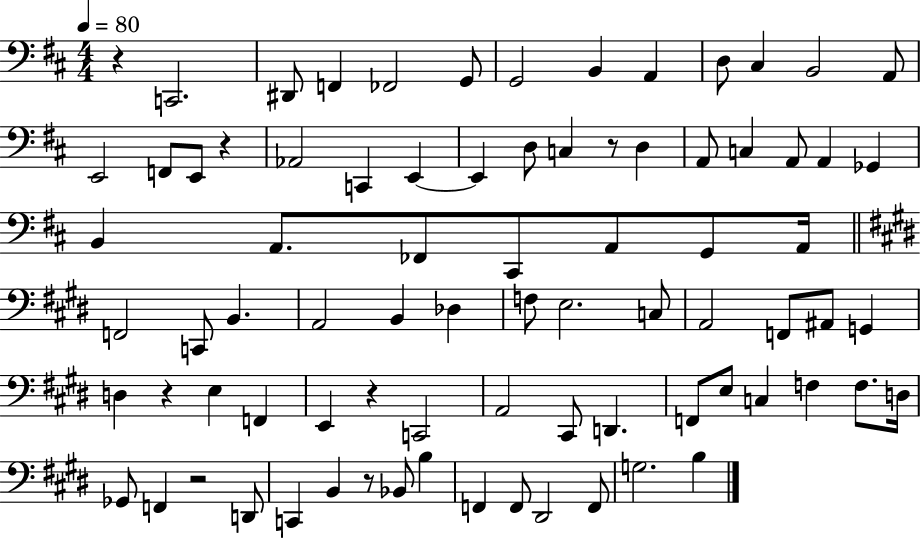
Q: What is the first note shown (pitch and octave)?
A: C2